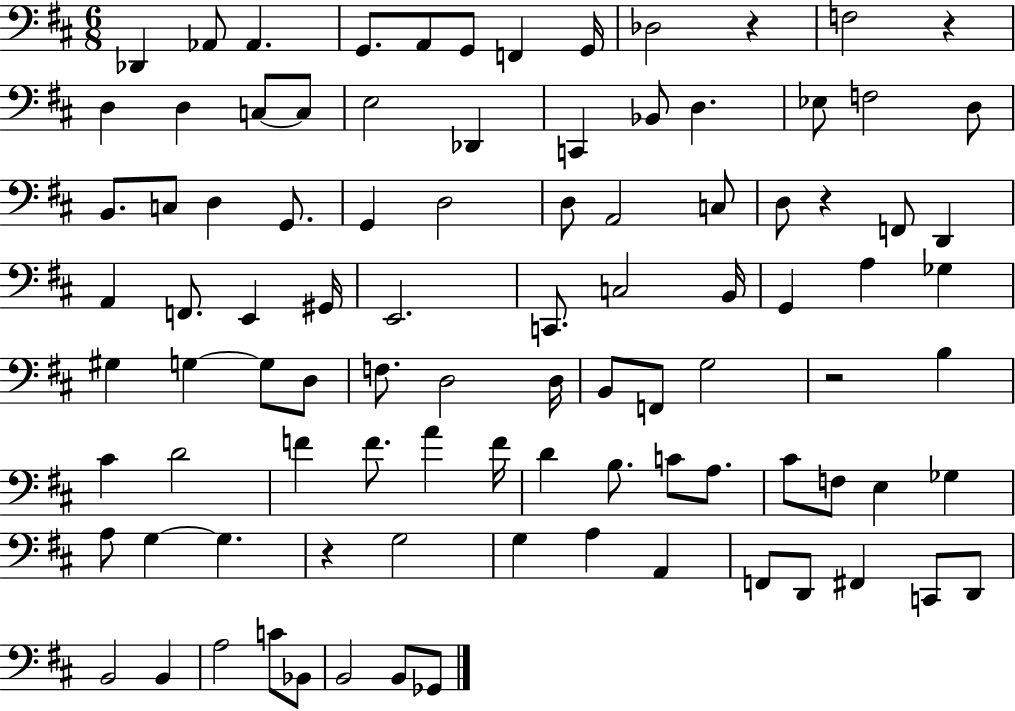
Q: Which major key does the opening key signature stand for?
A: D major